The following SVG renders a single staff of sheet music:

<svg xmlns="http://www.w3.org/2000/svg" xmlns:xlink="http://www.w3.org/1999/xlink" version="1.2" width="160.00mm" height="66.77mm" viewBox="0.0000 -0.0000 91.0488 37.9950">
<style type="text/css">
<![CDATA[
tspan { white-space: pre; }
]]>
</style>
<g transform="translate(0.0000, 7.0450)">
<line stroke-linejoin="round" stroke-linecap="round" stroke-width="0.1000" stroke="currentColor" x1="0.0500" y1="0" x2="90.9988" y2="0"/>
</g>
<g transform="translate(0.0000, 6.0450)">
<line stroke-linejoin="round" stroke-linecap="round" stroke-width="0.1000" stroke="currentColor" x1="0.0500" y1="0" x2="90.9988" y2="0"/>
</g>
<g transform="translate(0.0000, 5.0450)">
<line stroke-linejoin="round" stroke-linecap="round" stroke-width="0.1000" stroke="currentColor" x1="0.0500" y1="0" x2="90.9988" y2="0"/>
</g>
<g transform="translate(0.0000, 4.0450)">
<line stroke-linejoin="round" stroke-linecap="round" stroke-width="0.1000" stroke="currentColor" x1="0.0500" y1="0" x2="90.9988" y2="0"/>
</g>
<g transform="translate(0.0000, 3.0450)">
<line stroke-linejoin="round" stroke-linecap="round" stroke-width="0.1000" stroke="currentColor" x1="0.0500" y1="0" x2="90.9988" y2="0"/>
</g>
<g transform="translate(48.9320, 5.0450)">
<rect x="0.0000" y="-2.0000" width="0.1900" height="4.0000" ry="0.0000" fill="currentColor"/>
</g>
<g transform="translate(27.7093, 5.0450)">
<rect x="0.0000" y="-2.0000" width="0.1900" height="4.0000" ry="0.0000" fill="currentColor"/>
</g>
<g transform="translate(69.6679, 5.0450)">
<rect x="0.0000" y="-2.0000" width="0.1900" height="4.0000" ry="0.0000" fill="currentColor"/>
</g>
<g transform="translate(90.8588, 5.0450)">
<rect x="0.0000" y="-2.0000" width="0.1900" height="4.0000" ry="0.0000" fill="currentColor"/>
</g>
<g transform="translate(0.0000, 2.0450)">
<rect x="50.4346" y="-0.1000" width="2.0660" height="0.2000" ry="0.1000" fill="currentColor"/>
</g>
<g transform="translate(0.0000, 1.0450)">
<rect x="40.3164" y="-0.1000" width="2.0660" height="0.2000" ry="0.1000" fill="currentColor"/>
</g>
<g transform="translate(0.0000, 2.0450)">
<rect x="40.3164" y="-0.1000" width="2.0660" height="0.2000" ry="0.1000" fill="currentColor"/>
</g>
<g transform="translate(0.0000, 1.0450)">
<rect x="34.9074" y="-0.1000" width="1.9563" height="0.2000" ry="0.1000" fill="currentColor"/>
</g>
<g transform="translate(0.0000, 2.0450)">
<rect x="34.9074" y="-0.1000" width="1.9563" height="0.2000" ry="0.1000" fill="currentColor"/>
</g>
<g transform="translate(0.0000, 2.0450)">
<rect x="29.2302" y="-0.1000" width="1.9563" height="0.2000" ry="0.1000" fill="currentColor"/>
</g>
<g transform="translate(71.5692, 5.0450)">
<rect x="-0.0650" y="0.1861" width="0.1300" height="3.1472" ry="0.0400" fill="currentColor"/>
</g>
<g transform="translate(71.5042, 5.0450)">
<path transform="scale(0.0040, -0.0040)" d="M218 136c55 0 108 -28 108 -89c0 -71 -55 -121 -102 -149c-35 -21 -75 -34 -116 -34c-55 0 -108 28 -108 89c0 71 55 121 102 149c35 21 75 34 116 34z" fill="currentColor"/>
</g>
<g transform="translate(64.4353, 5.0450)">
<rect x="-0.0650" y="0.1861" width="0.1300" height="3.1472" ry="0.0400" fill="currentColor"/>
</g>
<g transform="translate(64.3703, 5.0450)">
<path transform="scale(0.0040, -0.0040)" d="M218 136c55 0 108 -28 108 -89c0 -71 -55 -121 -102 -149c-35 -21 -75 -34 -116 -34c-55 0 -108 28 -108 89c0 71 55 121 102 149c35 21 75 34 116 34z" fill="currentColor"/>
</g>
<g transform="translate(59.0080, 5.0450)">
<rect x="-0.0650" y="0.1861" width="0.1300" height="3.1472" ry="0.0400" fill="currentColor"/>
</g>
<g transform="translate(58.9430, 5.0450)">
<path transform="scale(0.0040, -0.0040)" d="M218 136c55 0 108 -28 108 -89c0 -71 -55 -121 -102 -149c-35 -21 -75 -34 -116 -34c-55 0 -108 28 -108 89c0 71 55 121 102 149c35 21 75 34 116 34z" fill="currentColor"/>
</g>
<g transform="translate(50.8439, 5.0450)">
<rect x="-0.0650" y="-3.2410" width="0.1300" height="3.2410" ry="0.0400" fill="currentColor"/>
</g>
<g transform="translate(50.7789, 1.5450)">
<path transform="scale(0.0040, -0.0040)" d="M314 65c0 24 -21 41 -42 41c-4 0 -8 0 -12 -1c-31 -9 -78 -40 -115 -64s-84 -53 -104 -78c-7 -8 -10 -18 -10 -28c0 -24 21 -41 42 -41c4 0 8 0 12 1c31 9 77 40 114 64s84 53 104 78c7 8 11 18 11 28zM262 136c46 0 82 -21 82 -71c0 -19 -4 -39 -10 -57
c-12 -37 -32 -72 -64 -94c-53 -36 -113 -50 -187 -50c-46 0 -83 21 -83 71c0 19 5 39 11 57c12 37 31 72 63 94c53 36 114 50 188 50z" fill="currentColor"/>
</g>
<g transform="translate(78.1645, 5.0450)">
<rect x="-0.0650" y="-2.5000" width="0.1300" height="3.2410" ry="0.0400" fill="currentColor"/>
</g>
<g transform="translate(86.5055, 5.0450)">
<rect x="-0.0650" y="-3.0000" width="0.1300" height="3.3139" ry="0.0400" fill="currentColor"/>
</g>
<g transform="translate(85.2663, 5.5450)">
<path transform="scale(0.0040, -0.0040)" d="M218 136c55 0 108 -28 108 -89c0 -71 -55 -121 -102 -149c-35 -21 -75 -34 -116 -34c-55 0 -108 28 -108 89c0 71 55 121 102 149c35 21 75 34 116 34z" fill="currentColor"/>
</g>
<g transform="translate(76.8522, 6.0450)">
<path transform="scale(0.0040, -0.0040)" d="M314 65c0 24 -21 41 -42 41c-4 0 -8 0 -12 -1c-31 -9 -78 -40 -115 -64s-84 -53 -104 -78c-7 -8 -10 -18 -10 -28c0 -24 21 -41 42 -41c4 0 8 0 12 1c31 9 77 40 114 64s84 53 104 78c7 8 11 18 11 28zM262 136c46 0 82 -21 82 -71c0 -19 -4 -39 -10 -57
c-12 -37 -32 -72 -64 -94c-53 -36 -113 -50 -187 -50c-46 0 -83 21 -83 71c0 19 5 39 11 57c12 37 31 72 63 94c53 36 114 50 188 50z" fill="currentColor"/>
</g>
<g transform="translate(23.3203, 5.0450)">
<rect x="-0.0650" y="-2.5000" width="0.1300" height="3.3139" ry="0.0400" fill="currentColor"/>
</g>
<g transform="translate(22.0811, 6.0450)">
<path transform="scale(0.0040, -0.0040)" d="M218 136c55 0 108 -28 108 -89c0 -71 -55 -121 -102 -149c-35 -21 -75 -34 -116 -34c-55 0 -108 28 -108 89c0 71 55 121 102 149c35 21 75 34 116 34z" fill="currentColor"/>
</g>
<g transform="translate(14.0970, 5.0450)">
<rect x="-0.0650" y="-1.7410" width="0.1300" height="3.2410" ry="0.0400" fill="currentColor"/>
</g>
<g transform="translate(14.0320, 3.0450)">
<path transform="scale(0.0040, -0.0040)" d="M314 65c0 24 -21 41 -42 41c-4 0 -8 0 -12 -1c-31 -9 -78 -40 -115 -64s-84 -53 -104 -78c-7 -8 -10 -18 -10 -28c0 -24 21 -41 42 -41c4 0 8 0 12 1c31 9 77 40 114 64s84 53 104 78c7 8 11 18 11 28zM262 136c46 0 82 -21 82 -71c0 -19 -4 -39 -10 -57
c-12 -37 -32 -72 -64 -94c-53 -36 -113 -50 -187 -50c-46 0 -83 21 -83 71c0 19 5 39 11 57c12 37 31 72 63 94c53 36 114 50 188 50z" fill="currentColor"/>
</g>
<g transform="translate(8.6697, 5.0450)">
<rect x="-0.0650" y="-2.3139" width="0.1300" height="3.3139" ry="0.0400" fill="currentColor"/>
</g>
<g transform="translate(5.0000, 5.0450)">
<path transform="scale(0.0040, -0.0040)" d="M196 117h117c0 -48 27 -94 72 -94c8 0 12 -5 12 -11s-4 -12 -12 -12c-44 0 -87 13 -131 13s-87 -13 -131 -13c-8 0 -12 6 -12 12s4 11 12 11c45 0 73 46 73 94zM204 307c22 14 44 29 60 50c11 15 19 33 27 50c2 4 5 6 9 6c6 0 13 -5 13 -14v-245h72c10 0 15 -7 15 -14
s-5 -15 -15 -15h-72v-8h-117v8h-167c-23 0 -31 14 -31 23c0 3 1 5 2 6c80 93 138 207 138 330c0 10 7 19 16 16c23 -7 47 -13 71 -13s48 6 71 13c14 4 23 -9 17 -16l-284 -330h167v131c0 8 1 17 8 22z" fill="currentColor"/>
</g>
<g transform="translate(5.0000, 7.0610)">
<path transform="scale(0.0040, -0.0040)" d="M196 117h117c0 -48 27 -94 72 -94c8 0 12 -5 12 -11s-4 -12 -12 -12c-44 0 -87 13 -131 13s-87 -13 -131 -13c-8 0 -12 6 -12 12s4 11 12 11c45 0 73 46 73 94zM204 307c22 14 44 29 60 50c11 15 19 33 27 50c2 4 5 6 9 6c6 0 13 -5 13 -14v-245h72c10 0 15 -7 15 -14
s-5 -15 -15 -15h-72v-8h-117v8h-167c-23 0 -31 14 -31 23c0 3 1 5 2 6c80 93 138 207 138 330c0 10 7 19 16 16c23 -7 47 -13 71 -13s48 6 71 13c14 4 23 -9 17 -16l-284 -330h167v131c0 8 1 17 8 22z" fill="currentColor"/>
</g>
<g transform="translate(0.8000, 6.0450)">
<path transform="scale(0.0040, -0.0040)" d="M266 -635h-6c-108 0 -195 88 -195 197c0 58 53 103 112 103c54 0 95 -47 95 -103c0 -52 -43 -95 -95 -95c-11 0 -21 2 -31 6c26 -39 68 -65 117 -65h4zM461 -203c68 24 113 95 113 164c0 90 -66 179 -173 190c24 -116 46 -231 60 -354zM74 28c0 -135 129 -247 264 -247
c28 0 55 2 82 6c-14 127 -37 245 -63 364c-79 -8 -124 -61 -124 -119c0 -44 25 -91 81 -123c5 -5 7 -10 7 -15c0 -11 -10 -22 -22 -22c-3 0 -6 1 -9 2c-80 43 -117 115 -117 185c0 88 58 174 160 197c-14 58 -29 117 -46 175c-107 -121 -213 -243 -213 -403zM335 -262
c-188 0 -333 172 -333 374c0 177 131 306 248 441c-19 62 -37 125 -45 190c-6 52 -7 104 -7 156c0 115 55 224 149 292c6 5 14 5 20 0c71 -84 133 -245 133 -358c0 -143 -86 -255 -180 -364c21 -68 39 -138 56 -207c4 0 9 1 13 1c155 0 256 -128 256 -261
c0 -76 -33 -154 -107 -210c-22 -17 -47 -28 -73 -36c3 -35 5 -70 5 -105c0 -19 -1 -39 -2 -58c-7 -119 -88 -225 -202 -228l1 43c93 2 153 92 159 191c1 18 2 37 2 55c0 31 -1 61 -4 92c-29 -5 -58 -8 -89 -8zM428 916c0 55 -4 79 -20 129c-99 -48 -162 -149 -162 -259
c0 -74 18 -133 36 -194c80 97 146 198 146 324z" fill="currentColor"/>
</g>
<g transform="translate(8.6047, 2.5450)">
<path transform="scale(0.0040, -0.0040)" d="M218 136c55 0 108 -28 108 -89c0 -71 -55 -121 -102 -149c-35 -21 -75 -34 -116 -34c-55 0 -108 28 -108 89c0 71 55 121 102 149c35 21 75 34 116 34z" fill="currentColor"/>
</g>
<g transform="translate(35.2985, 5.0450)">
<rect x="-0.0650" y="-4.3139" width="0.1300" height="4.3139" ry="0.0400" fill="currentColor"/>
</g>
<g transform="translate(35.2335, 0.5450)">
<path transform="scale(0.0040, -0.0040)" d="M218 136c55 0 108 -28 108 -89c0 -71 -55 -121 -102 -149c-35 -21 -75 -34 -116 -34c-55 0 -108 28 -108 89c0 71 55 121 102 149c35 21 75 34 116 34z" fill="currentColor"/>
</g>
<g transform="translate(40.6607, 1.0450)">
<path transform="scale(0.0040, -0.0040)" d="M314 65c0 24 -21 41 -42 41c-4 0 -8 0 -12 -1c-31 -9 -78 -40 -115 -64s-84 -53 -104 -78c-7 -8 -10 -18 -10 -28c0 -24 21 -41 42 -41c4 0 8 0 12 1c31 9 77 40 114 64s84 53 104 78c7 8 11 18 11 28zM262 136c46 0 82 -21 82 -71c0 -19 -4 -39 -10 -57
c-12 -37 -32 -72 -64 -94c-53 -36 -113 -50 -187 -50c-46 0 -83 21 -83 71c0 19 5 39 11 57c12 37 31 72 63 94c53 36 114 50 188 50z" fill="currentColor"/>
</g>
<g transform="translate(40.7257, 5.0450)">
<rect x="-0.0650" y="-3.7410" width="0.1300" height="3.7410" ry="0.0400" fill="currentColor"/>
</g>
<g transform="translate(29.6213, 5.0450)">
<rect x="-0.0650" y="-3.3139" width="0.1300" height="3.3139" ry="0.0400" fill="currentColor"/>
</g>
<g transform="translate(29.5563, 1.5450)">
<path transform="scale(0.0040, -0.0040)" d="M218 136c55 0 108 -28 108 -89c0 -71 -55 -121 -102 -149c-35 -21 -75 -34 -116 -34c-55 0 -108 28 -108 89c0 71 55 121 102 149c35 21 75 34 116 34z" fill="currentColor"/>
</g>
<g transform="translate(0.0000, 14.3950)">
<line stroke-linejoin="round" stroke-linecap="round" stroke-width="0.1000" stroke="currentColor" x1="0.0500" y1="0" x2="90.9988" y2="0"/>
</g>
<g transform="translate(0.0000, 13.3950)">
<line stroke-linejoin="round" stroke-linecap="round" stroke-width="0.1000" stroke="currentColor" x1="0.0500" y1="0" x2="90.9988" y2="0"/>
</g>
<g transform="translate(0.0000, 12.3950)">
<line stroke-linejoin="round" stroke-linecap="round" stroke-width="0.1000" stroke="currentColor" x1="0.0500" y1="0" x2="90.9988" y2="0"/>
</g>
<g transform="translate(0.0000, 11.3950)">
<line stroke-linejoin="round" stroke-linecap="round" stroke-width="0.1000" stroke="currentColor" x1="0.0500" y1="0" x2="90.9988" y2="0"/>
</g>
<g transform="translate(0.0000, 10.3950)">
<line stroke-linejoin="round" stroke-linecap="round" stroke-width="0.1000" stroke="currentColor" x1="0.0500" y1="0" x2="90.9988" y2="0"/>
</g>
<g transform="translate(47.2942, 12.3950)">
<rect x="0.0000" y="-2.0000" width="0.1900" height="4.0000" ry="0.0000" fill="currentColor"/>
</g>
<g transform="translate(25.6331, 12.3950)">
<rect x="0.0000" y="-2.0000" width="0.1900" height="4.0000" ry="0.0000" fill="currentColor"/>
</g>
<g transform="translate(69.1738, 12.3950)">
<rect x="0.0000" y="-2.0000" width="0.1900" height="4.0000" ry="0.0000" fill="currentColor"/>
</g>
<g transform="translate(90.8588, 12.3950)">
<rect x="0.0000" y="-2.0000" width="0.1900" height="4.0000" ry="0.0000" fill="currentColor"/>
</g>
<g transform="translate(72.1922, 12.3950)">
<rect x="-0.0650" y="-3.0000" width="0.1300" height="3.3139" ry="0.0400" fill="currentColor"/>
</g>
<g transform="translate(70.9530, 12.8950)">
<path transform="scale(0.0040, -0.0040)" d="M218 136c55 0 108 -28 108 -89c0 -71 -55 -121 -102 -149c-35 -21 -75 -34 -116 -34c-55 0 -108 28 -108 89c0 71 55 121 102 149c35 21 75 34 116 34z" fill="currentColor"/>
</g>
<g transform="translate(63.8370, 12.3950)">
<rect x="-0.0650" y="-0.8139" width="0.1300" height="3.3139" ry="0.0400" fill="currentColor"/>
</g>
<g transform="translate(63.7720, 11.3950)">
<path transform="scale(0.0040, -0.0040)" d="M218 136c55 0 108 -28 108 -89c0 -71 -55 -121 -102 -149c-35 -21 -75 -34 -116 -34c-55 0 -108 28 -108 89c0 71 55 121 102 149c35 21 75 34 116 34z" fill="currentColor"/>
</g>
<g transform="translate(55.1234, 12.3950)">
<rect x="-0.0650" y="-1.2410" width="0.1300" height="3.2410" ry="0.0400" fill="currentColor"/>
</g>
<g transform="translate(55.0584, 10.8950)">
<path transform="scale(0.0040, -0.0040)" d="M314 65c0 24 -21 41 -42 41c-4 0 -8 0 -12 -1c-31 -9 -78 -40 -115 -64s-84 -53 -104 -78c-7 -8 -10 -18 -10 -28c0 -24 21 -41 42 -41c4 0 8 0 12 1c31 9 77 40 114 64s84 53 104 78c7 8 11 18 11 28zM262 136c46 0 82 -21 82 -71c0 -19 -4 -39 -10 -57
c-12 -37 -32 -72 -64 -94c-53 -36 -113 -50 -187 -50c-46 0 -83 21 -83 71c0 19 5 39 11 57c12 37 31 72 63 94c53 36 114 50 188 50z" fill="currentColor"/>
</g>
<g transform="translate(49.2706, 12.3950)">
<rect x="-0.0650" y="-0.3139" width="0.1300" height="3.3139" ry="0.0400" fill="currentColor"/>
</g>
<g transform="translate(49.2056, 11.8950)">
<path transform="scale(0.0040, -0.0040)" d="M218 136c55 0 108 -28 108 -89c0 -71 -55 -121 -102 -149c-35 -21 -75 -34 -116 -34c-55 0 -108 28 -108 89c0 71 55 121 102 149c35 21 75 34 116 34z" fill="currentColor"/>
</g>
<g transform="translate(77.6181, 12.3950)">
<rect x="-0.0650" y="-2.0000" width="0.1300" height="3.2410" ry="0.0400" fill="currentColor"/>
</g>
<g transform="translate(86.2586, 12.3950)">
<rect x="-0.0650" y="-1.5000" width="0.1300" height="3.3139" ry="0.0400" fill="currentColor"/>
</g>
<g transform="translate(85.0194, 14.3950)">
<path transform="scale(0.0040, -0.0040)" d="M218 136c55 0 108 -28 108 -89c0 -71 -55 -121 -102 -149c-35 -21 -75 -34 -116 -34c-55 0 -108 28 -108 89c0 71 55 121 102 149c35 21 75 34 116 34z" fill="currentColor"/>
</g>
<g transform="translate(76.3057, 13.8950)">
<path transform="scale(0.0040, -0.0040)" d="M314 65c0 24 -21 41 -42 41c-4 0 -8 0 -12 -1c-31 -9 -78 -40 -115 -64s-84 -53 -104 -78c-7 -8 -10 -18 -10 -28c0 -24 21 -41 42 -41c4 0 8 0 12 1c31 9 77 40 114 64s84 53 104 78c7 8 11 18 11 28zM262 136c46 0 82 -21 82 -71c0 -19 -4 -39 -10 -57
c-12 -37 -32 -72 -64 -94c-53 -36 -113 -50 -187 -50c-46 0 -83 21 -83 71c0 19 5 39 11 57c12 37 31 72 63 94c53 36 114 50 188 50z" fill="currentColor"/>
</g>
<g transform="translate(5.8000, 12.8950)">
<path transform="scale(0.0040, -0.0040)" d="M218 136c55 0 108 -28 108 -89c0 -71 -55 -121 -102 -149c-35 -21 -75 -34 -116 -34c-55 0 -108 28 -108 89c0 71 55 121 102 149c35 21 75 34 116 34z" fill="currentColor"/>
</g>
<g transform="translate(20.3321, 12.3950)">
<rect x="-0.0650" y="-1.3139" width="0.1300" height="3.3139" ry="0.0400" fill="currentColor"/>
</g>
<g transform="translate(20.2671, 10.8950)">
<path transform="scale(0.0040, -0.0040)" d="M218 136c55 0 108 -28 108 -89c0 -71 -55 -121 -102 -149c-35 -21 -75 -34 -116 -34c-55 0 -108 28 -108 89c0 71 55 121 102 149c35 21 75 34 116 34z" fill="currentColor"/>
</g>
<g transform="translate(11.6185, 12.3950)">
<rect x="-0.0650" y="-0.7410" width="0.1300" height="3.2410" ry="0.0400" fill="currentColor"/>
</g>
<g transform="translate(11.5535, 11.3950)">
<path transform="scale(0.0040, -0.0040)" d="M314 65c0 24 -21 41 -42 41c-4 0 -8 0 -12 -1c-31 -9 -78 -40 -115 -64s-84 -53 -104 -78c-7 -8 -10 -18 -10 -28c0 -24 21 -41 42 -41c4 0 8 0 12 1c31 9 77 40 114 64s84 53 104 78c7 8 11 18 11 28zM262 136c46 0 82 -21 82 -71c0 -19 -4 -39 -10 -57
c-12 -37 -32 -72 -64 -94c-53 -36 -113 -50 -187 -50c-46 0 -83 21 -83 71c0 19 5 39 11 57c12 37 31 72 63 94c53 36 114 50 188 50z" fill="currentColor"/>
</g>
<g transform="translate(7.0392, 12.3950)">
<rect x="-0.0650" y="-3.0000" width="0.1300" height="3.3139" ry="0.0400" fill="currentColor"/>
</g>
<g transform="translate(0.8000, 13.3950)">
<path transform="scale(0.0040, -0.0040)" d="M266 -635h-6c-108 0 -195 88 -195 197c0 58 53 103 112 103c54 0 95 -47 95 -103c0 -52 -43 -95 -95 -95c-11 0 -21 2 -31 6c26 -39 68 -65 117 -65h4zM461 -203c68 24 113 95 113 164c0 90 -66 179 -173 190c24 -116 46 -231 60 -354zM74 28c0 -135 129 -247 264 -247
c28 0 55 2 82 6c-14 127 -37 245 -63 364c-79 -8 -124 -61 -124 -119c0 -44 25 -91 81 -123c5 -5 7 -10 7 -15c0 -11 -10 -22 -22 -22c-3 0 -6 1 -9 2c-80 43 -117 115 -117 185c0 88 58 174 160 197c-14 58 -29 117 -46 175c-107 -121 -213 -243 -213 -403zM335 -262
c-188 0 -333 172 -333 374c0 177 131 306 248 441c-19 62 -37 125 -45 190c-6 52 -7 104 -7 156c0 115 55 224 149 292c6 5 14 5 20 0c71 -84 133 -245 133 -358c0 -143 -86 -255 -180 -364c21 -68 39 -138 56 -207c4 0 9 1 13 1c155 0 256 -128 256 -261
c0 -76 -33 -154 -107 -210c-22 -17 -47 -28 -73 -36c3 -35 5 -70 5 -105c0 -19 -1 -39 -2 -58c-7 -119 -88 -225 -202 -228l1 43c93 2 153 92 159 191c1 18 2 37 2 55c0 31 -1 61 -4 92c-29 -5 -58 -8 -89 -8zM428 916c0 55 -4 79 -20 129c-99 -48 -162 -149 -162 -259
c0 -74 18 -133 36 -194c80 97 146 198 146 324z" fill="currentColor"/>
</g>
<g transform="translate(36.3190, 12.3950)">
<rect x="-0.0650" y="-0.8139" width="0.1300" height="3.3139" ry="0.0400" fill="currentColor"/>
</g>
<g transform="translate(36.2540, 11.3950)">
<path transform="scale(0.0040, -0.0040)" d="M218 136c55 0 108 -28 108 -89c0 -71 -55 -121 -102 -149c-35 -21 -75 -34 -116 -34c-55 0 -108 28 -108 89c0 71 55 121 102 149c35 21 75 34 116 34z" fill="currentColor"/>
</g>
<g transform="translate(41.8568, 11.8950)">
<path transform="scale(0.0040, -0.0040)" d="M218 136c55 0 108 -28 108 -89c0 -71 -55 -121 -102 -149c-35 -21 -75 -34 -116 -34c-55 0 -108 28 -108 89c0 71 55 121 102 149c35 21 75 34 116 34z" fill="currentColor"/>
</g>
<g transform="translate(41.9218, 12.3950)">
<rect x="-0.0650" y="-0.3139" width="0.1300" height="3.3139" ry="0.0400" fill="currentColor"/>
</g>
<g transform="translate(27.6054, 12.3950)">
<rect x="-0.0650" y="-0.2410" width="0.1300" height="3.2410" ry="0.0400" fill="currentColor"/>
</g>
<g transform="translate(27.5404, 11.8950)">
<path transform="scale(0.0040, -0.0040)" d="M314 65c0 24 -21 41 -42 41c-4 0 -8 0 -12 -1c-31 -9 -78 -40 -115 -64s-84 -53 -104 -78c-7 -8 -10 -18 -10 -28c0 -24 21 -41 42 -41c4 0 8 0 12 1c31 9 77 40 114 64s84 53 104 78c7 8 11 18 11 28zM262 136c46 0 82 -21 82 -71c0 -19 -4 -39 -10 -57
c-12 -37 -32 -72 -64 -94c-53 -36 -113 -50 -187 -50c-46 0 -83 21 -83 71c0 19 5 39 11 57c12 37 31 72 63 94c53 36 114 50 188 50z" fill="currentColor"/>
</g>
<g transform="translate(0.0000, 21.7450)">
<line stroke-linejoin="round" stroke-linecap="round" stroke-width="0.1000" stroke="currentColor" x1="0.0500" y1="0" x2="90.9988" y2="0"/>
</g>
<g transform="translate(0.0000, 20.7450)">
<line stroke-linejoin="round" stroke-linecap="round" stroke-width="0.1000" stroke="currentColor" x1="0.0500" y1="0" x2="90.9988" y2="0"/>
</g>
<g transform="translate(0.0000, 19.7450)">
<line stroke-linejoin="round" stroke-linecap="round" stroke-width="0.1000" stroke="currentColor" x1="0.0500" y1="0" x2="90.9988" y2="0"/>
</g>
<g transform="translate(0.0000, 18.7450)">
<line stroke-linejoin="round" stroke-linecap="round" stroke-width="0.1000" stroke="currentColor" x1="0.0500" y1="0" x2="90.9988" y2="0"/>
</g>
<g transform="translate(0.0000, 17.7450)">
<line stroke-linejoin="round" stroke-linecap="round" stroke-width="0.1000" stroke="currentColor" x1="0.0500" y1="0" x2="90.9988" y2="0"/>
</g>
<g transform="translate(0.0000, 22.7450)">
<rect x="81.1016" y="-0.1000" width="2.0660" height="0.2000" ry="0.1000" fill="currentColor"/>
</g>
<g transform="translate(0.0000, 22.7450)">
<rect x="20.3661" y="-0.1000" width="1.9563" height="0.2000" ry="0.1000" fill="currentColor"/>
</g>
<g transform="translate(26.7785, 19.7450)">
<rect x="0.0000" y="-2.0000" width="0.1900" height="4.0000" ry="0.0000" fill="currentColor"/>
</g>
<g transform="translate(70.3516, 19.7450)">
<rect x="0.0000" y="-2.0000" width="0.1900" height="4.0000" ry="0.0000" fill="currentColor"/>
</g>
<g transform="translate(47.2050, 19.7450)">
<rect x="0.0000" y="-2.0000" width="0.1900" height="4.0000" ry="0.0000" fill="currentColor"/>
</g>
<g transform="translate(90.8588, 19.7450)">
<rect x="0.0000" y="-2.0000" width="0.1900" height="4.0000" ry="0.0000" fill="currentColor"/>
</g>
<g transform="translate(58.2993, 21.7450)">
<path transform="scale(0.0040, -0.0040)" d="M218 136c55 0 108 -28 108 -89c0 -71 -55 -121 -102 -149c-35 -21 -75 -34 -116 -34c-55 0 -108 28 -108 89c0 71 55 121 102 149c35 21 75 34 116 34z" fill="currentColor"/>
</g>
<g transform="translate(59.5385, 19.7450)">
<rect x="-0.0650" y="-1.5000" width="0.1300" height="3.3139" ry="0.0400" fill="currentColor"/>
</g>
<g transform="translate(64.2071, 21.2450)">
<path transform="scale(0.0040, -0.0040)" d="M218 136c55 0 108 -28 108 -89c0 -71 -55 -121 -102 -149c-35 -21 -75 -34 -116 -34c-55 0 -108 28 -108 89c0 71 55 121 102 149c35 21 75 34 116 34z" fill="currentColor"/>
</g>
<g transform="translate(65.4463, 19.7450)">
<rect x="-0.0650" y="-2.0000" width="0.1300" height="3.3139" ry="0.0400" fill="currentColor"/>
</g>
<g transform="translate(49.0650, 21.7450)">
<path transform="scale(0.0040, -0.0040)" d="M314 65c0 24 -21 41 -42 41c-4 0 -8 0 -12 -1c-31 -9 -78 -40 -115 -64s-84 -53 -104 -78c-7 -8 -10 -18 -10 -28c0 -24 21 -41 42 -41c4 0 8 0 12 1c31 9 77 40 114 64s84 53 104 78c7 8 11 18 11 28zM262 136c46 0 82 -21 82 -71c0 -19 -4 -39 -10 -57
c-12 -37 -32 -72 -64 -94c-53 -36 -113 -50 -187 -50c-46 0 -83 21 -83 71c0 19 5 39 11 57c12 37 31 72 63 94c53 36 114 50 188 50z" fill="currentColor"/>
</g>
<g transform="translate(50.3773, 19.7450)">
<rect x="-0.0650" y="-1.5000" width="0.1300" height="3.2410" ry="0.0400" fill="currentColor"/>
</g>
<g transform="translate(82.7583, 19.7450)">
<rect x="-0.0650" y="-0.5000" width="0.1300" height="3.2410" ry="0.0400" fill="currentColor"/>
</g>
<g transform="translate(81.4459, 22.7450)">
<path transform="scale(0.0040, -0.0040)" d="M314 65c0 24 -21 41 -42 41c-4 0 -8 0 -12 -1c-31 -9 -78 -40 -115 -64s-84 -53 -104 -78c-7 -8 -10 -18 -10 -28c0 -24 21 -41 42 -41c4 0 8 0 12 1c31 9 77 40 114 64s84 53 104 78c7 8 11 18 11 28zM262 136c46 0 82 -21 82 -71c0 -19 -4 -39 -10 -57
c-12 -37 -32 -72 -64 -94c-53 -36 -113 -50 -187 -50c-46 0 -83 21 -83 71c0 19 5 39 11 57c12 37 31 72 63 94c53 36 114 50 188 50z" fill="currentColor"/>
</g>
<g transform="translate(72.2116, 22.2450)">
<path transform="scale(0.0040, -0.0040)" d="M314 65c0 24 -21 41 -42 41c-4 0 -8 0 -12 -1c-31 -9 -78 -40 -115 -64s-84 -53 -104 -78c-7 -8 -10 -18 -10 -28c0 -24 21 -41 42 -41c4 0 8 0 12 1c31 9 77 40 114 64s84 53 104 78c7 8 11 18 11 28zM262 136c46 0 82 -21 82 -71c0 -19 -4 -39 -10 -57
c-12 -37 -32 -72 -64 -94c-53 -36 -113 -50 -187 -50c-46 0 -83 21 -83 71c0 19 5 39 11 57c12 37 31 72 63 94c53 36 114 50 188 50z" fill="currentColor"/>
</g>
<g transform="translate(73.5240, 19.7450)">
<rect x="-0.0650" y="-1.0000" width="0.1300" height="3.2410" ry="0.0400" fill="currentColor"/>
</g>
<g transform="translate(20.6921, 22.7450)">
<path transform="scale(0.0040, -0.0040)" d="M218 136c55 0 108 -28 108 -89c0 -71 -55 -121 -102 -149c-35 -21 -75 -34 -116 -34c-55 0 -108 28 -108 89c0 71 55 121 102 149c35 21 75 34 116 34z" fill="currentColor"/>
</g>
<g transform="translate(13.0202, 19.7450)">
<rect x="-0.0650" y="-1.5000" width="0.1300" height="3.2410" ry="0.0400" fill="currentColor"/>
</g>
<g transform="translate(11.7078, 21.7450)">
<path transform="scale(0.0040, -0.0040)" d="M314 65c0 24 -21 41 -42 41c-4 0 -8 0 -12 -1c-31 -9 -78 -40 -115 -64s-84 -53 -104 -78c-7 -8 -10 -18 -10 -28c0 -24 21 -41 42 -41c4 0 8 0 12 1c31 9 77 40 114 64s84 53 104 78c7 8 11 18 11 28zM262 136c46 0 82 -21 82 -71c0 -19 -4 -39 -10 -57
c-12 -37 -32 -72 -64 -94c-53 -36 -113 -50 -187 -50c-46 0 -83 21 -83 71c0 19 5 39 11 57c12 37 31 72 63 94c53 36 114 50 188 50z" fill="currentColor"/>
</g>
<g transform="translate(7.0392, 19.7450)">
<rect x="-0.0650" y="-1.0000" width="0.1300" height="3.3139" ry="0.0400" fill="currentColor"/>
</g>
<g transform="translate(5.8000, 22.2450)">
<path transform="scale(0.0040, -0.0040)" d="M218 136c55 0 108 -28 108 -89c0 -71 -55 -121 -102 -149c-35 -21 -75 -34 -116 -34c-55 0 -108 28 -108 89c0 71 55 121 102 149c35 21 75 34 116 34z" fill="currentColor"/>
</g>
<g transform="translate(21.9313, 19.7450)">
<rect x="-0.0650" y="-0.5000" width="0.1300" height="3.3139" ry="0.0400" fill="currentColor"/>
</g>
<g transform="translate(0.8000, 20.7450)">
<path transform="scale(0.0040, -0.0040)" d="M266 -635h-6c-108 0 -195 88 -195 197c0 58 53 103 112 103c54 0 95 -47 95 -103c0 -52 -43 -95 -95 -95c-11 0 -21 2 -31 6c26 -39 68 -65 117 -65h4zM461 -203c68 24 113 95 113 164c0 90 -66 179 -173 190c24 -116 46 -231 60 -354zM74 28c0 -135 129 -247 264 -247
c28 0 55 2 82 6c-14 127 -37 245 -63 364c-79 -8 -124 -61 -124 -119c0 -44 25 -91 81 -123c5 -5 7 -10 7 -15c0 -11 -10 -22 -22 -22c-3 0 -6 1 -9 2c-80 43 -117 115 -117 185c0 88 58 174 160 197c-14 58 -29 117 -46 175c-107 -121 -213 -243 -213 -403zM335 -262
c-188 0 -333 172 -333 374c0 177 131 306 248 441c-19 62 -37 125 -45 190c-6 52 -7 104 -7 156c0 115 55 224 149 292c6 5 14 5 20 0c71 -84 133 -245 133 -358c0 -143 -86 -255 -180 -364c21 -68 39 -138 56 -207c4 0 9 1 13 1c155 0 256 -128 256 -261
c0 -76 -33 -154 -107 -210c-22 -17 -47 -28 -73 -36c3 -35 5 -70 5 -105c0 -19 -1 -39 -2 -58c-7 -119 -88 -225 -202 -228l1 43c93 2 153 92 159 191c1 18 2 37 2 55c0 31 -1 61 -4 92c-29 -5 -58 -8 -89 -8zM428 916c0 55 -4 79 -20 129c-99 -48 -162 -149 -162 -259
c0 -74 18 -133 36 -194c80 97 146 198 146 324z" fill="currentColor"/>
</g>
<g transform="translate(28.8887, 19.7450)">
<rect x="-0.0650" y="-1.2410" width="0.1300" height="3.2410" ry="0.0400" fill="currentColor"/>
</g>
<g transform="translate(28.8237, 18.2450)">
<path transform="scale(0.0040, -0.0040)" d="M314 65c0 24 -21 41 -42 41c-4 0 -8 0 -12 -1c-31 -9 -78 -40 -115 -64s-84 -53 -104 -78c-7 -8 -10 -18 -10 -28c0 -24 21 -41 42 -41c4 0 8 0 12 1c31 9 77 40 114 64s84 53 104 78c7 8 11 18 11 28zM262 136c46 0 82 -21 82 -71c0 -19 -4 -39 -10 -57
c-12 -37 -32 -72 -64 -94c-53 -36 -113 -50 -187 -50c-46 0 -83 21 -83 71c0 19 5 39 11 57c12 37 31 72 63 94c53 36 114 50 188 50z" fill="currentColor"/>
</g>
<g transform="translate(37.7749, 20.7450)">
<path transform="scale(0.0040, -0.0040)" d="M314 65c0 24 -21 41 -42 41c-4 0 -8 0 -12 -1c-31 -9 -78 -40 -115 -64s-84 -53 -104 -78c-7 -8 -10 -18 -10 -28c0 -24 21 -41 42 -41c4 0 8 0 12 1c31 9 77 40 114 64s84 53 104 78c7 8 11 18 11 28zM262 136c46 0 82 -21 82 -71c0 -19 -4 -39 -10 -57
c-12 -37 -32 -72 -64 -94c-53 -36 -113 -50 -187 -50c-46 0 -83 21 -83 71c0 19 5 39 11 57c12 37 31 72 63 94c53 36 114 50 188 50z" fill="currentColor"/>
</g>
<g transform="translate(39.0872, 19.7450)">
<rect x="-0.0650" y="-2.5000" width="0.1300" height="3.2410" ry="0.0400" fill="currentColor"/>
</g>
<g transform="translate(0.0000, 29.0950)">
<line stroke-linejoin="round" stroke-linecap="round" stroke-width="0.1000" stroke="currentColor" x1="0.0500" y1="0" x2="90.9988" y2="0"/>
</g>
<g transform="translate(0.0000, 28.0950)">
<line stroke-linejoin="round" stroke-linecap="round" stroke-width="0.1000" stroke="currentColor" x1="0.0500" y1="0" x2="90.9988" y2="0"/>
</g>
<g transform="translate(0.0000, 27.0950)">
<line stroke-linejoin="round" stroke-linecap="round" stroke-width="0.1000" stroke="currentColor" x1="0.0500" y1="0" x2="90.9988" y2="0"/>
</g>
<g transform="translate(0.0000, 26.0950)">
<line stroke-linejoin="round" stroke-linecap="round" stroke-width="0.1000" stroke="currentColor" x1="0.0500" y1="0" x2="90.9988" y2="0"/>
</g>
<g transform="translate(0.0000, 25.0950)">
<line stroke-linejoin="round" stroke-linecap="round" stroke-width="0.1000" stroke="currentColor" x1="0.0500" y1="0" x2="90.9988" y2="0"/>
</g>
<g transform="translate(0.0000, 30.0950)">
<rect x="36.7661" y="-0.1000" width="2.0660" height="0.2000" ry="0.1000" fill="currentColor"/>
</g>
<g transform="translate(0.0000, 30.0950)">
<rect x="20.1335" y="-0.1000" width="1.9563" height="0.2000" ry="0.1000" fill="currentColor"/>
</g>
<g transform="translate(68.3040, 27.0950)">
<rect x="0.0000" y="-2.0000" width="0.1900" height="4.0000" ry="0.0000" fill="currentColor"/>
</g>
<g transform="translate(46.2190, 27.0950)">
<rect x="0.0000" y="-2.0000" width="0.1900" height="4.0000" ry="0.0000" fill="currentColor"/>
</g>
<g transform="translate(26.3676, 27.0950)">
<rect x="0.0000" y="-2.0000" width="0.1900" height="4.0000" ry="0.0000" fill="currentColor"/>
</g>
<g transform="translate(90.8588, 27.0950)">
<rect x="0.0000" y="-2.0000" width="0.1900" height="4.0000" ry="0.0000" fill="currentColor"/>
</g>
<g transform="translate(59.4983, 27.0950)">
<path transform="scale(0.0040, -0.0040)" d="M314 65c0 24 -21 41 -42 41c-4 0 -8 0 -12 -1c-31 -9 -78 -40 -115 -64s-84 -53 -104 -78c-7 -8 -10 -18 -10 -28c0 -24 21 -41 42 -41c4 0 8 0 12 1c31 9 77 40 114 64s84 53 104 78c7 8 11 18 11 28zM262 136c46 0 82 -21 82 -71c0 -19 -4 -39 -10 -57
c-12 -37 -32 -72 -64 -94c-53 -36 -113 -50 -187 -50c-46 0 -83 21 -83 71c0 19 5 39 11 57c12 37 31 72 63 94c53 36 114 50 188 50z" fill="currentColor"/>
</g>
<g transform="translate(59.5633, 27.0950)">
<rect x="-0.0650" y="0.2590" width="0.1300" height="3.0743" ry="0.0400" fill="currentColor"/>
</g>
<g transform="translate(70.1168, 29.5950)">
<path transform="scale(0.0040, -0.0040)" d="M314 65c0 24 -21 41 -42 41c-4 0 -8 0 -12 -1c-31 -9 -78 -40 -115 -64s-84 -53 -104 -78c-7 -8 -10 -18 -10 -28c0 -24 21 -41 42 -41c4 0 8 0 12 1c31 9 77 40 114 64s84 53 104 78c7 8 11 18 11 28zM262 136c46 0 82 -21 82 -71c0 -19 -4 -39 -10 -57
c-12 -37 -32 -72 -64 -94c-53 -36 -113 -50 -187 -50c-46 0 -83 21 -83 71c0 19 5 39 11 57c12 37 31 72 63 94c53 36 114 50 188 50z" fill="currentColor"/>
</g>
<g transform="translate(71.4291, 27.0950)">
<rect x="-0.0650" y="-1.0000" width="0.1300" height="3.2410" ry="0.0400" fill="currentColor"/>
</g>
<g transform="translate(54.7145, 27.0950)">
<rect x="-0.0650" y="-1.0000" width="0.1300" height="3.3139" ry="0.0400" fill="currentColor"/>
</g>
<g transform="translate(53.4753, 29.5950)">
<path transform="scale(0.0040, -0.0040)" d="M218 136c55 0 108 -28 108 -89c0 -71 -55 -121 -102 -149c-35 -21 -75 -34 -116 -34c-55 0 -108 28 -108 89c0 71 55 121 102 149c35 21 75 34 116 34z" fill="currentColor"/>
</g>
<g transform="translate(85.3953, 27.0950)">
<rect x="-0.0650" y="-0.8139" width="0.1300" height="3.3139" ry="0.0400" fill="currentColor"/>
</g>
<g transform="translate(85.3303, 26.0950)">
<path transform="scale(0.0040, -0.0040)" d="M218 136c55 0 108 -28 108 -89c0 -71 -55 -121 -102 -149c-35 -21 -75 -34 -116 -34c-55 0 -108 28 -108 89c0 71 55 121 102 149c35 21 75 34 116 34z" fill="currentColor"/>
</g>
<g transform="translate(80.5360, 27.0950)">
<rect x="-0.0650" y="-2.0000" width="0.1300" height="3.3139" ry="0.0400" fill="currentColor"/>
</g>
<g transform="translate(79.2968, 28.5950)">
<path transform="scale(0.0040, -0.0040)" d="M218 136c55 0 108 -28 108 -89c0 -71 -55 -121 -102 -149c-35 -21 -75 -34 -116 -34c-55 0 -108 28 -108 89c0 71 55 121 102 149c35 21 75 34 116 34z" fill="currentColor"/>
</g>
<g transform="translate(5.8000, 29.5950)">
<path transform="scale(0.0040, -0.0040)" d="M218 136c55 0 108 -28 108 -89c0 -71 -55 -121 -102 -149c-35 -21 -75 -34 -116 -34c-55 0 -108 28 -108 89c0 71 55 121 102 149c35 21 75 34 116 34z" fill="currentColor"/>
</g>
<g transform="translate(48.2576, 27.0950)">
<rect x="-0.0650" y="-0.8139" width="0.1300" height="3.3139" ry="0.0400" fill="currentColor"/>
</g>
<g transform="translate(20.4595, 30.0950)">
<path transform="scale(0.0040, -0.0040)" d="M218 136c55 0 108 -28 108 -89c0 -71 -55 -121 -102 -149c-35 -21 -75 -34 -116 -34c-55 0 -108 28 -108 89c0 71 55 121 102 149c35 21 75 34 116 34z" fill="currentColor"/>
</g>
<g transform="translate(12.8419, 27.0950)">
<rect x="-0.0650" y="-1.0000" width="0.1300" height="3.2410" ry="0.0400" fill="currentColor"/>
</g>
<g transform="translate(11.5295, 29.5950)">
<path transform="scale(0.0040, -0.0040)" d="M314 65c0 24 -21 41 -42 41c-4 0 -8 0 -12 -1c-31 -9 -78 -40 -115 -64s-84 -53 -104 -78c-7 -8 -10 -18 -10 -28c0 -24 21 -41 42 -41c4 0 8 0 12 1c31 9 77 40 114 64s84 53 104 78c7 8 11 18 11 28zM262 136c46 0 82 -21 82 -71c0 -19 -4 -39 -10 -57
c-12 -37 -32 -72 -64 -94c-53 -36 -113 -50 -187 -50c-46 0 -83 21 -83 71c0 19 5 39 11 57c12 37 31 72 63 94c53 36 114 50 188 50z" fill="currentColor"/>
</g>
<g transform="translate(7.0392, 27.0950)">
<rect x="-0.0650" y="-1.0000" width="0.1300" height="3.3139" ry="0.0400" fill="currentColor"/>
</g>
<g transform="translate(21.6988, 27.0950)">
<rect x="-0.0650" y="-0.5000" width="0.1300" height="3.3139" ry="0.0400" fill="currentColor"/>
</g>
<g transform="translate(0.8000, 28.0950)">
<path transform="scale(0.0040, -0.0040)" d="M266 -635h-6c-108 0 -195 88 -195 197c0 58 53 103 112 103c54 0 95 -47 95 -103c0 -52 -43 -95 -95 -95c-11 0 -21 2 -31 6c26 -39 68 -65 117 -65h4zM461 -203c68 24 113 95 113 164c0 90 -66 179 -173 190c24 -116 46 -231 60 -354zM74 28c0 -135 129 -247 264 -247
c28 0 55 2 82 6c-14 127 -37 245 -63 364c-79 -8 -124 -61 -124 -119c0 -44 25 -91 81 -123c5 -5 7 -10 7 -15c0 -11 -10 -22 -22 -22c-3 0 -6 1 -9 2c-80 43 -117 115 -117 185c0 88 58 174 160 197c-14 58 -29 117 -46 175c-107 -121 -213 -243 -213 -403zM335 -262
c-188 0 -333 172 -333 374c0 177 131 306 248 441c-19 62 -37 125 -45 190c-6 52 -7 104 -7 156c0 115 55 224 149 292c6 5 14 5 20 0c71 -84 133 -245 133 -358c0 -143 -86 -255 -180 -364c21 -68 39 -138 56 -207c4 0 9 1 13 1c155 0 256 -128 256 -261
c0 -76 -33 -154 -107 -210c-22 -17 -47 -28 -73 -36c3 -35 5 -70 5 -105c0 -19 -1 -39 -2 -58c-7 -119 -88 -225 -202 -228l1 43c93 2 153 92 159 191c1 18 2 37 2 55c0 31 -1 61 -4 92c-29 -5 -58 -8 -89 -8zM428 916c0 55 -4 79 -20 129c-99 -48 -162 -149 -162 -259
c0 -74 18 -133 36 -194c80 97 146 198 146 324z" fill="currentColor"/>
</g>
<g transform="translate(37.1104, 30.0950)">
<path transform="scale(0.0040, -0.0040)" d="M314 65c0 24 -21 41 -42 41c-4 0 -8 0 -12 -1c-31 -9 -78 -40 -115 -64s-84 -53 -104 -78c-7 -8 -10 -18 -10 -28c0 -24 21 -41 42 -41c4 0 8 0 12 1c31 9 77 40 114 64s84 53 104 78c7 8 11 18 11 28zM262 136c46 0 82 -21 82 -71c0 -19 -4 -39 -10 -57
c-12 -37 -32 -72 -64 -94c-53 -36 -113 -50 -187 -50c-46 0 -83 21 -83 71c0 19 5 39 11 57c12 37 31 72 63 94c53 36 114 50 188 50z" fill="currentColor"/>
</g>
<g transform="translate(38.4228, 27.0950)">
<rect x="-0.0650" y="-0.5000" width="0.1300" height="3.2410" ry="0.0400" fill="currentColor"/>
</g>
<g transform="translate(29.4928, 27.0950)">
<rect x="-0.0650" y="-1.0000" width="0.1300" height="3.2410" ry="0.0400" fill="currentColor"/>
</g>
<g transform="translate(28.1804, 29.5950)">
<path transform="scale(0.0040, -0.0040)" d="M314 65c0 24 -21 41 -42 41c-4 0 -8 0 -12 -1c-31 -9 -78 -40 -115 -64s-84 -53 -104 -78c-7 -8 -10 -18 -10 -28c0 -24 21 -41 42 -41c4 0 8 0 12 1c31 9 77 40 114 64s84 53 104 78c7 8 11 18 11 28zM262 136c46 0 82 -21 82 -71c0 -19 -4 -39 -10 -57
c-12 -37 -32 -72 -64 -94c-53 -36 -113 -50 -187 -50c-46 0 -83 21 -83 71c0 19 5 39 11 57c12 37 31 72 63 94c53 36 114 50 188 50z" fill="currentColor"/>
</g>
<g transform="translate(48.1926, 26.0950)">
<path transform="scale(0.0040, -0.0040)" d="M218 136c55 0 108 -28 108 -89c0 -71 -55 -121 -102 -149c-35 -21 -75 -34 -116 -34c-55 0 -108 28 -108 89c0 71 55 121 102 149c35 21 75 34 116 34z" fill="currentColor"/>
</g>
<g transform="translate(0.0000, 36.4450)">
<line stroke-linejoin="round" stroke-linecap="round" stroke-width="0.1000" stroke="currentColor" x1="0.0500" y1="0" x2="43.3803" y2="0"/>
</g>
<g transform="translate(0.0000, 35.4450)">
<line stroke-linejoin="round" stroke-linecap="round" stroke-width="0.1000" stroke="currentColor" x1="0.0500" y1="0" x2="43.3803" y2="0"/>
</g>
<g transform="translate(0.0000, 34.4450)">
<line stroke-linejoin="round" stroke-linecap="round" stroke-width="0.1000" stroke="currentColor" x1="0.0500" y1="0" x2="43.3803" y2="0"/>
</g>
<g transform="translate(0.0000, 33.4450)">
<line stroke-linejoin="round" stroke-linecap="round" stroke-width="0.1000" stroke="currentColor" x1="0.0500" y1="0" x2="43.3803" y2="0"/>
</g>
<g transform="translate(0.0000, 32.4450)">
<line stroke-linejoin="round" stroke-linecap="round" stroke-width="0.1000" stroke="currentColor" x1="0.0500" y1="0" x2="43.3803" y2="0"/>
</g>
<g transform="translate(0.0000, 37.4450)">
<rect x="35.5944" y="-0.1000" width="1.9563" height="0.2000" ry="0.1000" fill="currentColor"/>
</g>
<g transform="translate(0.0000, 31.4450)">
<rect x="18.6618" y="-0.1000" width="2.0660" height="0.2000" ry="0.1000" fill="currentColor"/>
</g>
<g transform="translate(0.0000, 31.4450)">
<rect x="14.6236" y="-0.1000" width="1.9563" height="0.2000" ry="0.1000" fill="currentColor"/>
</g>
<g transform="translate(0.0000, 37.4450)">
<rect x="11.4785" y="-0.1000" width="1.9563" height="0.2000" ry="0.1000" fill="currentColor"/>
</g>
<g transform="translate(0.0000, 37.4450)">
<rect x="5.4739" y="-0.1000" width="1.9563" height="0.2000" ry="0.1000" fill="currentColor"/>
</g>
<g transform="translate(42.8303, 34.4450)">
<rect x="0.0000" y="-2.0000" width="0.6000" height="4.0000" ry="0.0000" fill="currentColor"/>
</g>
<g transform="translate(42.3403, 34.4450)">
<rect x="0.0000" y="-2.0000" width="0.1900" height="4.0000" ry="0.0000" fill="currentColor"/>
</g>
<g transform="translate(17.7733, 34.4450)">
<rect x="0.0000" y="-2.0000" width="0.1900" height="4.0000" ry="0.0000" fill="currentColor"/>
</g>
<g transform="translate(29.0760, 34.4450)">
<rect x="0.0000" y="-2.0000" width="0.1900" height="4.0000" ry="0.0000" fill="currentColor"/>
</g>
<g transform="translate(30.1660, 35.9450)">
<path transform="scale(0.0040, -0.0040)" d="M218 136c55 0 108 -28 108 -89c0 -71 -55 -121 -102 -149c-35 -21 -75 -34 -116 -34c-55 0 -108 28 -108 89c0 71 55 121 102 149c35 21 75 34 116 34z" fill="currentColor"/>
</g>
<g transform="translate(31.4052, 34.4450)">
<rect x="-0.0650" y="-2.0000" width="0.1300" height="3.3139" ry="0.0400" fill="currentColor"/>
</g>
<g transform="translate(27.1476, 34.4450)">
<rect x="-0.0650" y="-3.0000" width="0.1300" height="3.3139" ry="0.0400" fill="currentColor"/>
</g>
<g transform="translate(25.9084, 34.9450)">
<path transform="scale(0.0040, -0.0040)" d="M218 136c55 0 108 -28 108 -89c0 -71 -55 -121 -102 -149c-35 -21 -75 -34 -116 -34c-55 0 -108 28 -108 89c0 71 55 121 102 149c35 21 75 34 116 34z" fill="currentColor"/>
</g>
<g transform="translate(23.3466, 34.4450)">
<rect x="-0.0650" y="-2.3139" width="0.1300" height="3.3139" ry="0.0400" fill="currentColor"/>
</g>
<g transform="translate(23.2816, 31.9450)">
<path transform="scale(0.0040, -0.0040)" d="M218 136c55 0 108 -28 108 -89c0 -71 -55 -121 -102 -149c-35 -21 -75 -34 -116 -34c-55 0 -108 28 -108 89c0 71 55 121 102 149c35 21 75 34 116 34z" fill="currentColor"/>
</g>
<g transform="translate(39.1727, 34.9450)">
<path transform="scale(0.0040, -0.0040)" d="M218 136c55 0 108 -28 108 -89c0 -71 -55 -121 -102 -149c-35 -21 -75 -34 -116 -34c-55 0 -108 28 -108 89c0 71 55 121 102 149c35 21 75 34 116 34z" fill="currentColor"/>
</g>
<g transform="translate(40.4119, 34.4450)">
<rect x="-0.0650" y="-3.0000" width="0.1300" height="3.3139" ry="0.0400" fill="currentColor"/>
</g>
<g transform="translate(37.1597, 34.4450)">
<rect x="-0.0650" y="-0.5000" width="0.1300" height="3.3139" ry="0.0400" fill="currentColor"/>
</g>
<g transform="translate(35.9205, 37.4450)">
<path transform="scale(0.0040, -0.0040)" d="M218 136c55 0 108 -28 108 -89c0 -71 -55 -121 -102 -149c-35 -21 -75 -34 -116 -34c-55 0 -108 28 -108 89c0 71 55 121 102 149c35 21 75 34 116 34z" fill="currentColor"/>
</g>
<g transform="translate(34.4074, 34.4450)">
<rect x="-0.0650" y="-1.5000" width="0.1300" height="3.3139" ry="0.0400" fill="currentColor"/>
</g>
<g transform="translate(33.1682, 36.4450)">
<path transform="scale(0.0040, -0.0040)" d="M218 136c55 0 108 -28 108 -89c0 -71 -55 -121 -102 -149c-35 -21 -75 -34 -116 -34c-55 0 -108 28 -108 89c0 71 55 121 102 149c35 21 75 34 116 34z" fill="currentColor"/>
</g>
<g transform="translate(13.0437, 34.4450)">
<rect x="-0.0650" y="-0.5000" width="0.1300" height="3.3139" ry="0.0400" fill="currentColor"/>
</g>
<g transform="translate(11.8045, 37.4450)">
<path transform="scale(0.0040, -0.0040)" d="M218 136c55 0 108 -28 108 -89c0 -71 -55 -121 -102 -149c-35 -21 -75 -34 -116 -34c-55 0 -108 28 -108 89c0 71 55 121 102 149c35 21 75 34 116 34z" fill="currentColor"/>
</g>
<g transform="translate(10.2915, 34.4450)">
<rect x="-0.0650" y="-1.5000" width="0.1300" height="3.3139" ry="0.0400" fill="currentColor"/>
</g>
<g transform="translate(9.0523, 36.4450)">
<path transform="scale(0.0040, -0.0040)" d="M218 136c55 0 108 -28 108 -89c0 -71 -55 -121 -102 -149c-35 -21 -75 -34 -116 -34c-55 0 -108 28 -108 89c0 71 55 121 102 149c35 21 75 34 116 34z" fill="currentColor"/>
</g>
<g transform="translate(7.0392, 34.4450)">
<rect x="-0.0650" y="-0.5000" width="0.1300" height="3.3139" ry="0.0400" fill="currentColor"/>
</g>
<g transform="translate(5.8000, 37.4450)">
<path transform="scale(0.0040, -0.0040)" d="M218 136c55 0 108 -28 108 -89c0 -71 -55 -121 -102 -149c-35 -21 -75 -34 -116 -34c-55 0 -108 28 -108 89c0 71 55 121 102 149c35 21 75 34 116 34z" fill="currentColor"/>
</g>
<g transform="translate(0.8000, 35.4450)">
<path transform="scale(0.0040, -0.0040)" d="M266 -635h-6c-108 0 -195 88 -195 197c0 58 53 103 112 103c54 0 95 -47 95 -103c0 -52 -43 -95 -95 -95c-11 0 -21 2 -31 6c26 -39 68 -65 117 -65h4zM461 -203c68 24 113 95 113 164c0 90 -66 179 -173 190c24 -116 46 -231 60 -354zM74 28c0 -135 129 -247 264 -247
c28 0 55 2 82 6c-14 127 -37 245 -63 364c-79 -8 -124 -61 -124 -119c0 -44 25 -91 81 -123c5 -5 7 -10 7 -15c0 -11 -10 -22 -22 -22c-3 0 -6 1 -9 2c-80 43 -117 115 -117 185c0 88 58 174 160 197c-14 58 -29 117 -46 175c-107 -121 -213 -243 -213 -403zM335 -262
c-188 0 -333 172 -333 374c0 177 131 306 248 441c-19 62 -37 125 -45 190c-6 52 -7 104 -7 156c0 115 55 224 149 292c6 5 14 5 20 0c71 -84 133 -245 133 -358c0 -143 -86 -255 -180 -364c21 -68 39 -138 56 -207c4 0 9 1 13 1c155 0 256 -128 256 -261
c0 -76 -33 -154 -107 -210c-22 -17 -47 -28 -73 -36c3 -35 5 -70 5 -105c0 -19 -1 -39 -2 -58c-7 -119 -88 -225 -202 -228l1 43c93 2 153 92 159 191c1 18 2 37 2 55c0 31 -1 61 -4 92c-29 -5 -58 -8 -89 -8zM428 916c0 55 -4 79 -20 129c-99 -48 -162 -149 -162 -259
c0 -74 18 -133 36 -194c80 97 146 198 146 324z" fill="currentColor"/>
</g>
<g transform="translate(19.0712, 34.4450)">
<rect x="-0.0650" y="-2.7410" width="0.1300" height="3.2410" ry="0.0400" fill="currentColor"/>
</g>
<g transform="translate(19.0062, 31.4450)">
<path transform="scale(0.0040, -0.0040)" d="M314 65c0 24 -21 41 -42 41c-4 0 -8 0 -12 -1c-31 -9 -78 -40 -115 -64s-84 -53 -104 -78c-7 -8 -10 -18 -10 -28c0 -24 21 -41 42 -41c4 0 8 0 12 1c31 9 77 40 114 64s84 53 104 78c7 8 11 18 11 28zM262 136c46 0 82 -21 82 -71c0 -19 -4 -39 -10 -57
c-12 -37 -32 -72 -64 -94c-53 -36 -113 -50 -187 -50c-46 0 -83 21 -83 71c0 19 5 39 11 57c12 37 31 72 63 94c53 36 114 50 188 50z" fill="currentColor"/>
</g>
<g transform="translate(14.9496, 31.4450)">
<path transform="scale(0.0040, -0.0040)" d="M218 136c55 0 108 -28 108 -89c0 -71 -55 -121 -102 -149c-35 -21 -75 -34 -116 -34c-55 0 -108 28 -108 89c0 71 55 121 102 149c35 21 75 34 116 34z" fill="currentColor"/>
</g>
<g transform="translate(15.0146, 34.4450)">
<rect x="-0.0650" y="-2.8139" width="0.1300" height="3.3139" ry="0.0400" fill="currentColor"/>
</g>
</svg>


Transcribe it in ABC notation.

X:1
T:
M:4/4
L:1/8
K:C
g2 f4 G2 | b2 d'2 c'4 | b4 B2 B2 | B2 G4 A2 |
A2 d4 e2 | c4 d2 c2 | c2 e4 d2 | A2 F4 E2 |
D2 E4 C2 | e4 G4 | E4 E2 F2 | D4 C4 |
D2 D4 C2 | D4 C4 | d2 D2 B4 | D4 F2 d2 |
C2 E2 C2 a2 | a4 g2 A2 | F2 E2 C2 A2 |]